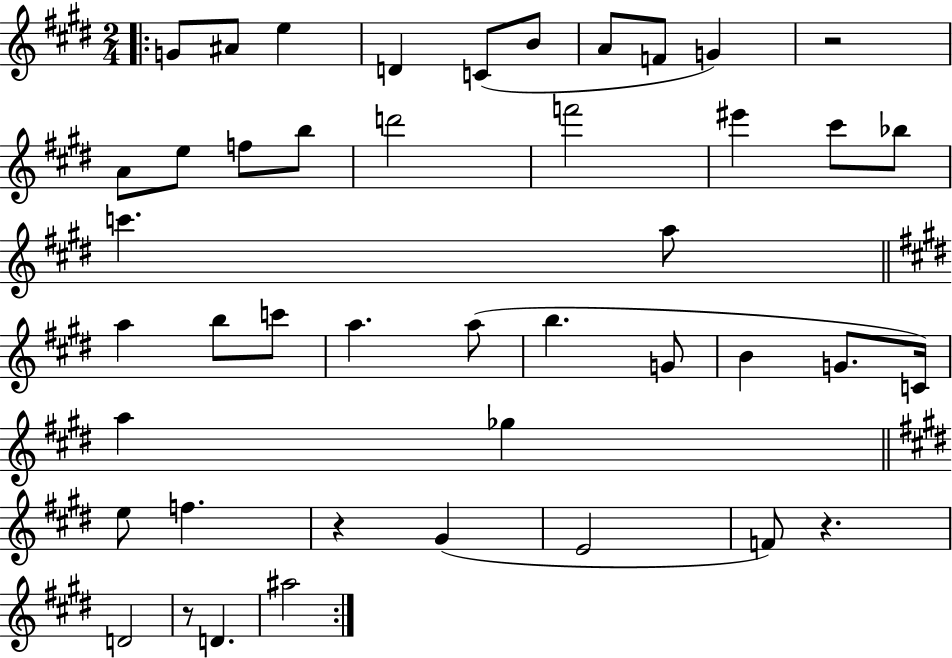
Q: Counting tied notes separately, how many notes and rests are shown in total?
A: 44